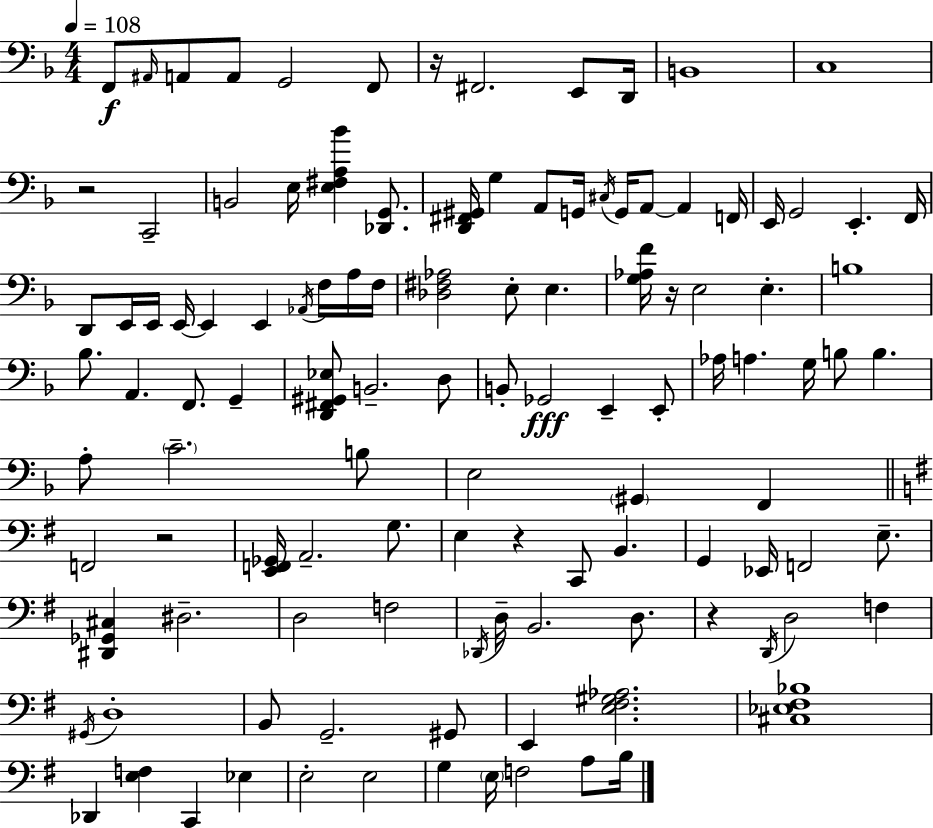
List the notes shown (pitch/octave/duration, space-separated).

F2/e {A#2/s} A2/e A2/e G2/h F2/e R/s F#2/h. E2/e D2/s B2/w C3/w R/h C2/h B2/h E3/s [E3,F#3,A3,Bb4]/q [Db2,G2]/e. [D2,F#2,G#2]/s G3/q A2/e G2/s {C#3/s} G2/s A2/e A2/q F2/s E2/s G2/h E2/q. F2/s D2/e E2/s E2/s E2/s E2/q E2/q {Ab2/s} F3/s A3/s F3/s [Db3,F#3,Ab3]/h E3/e E3/q. [G3,Ab3,F4]/s R/s E3/h E3/q. B3/w Bb3/e. A2/q. F2/e. G2/q [D2,F#2,G#2,Eb3]/e B2/h. D3/e B2/e Gb2/h E2/q E2/e Ab3/s A3/q. G3/s B3/e B3/q. A3/e C4/h. B3/e E3/h G#2/q F2/q F2/h R/h [E2,F2,Gb2]/s A2/h. G3/e. E3/q R/q C2/e B2/q. G2/q Eb2/s F2/h E3/e. [D#2,Gb2,C#3]/q D#3/h. D3/h F3/h {Db2/s} D3/s B2/h. D3/e. R/q {D2/s} D3/h F3/q {G#2/s} D3/w B2/e G2/h. G#2/e E2/q [E3,F#3,G#3,Ab3]/h. [C#3,Eb3,F#3,Bb3]/w Db2/q [E3,F3]/q C2/q Eb3/q E3/h E3/h G3/q E3/s F3/h A3/e B3/s